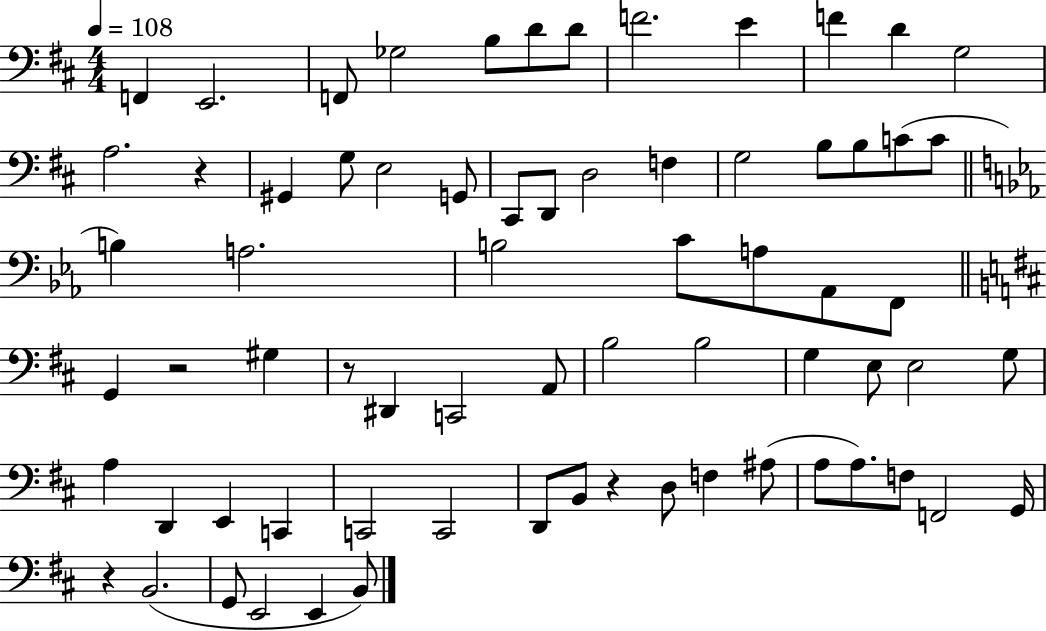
F2/q E2/h. F2/e Gb3/h B3/e D4/e D4/e F4/h. E4/q F4/q D4/q G3/h A3/h. R/q G#2/q G3/e E3/h G2/e C#2/e D2/e D3/h F3/q G3/h B3/e B3/e C4/e C4/e B3/q A3/h. B3/h C4/e A3/e Ab2/e F2/e G2/q R/h G#3/q R/e D#2/q C2/h A2/e B3/h B3/h G3/q E3/e E3/h G3/e A3/q D2/q E2/q C2/q C2/h C2/h D2/e B2/e R/q D3/e F3/q A#3/e A3/e A3/e. F3/e F2/h G2/s R/q B2/h. G2/e E2/h E2/q B2/e